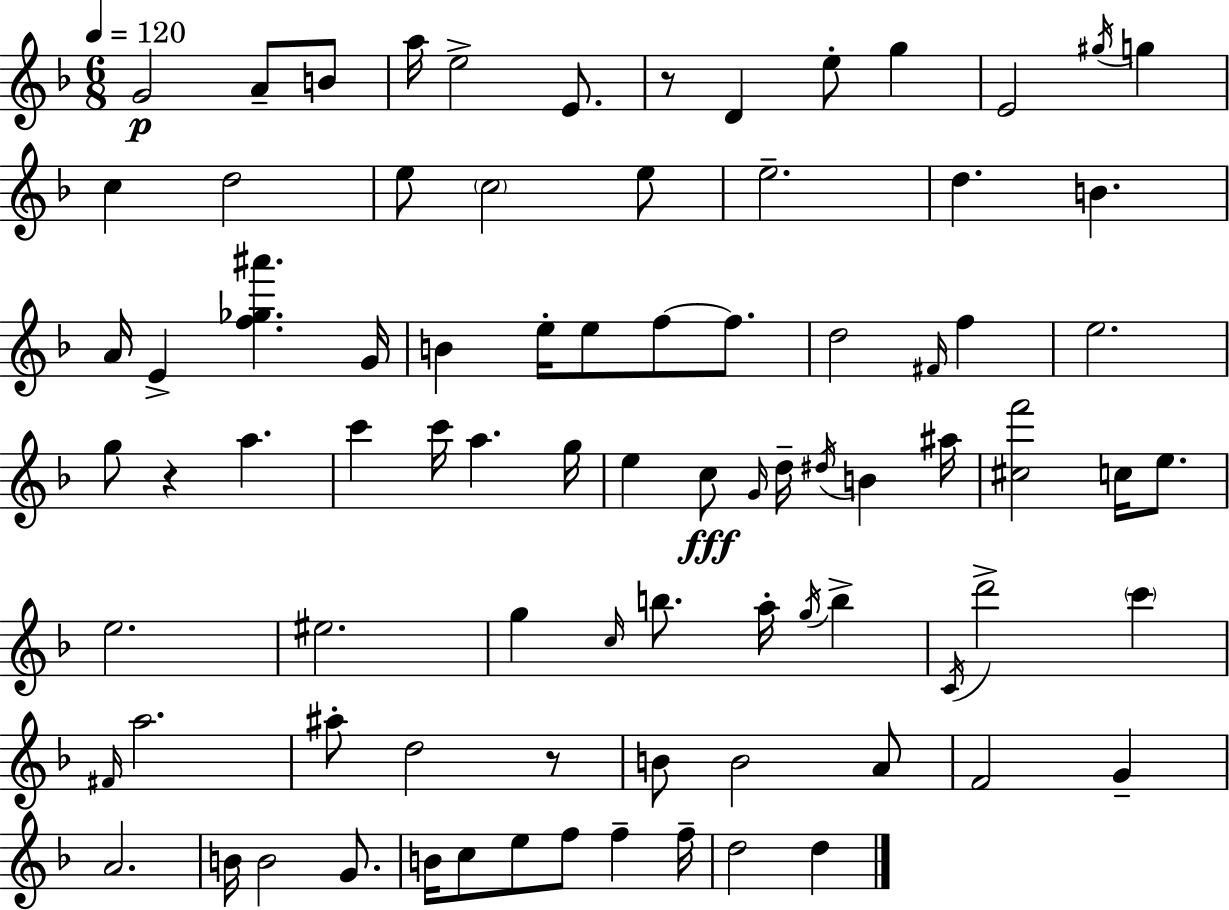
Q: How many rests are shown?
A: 3